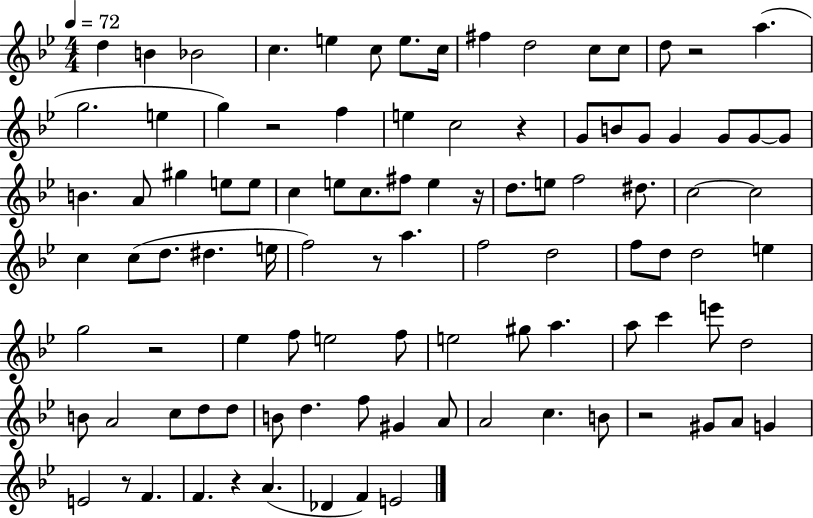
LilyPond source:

{
  \clef treble
  \numericTimeSignature
  \time 4/4
  \key bes \major
  \tempo 4 = 72
  d''4 b'4 bes'2 | c''4. e''4 c''8 e''8. c''16 | fis''4 d''2 c''8 c''8 | d''8 r2 a''4.( | \break g''2. e''4 | g''4) r2 f''4 | e''4 c''2 r4 | g'8 b'8 g'8 g'4 g'8 g'8~ g'8 | \break b'4. a'8 gis''4 e''8 e''8 | c''4 e''8 c''8. fis''8 e''4 r16 | d''8. e''8 f''2 dis''8. | c''2~ c''2 | \break c''4 c''8( d''8. dis''4. e''16 | f''2) r8 a''4. | f''2 d''2 | f''8 d''8 d''2 e''4 | \break g''2 r2 | ees''4 f''8 e''2 f''8 | e''2 gis''8 a''4. | a''8 c'''4 e'''8 d''2 | \break b'8 a'2 c''8 d''8 d''8 | b'8 d''4. f''8 gis'4 a'8 | a'2 c''4. b'8 | r2 gis'8 a'8 g'4 | \break e'2 r8 f'4. | f'4. r4 a'4.( | des'4 f'4) e'2 | \bar "|."
}